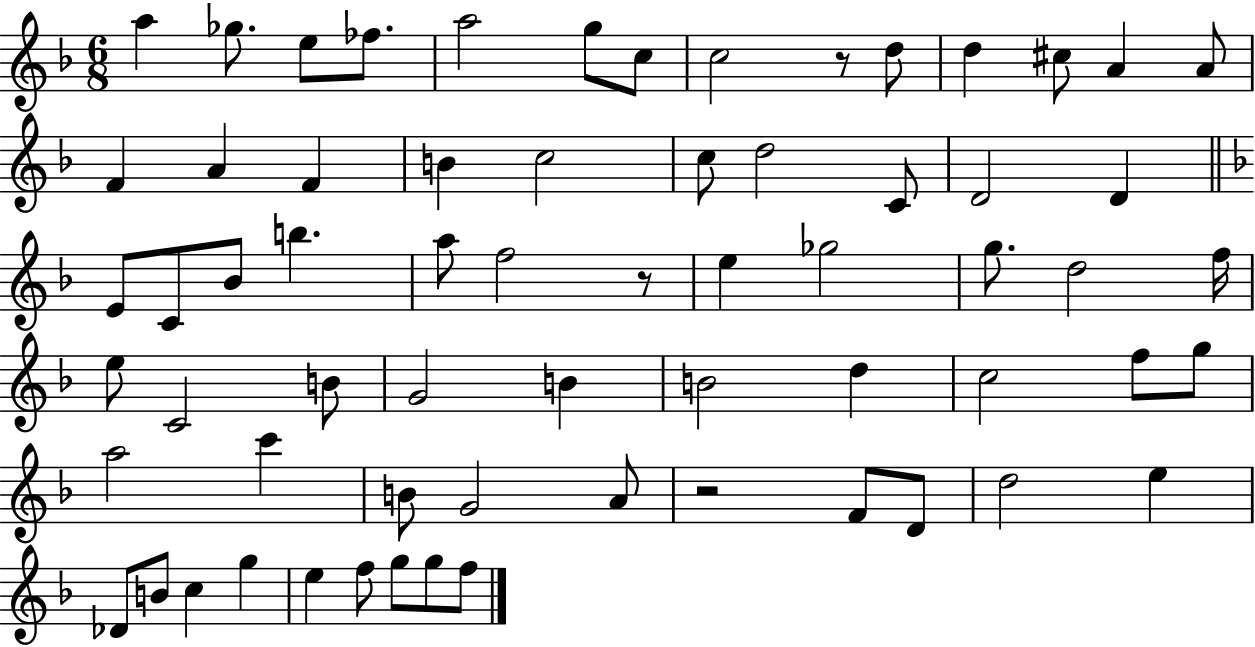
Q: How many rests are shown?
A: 3